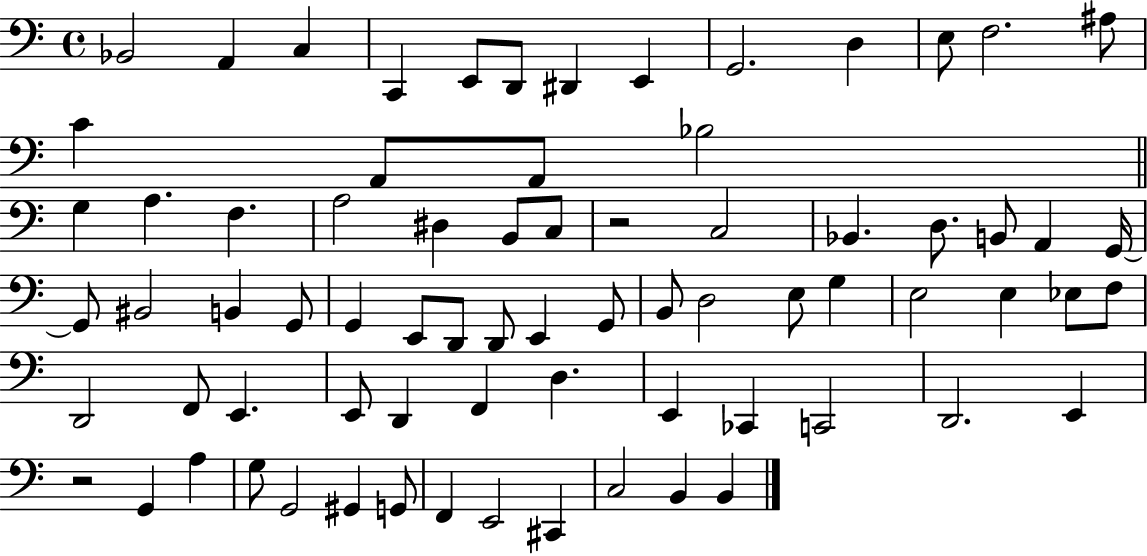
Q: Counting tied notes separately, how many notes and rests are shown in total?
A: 74